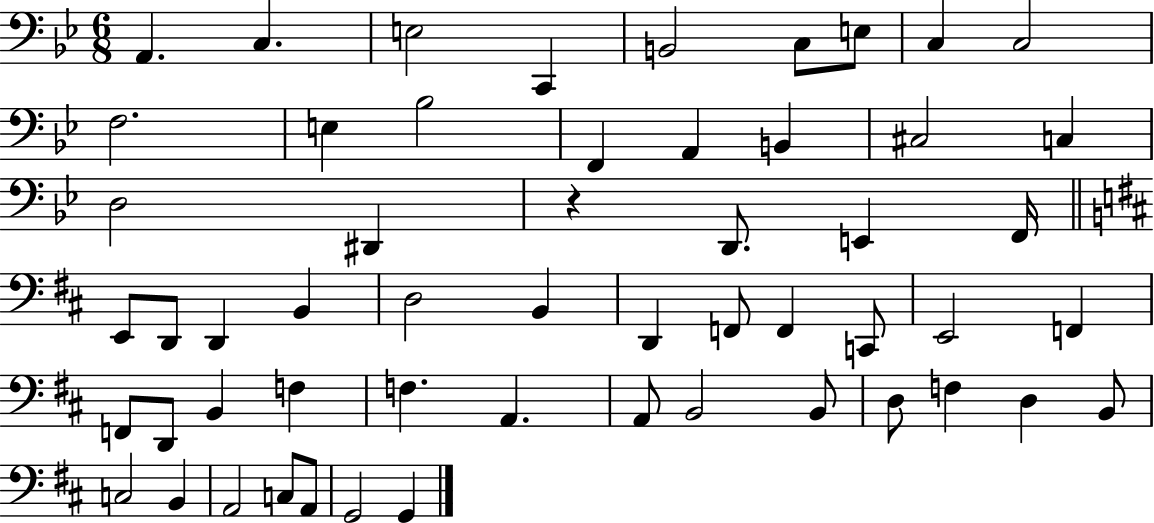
{
  \clef bass
  \numericTimeSignature
  \time 6/8
  \key bes \major
  a,4. c4. | e2 c,4 | b,2 c8 e8 | c4 c2 | \break f2. | e4 bes2 | f,4 a,4 b,4 | cis2 c4 | \break d2 dis,4 | r4 d,8. e,4 f,16 | \bar "||" \break \key b \minor e,8 d,8 d,4 b,4 | d2 b,4 | d,4 f,8 f,4 c,8 | e,2 f,4 | \break f,8 d,8 b,4 f4 | f4. a,4. | a,8 b,2 b,8 | d8 f4 d4 b,8 | \break c2 b,4 | a,2 c8 a,8 | g,2 g,4 | \bar "|."
}